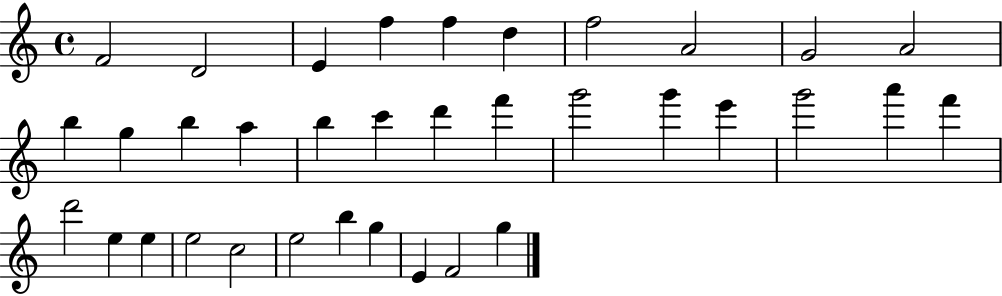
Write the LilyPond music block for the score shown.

{
  \clef treble
  \time 4/4
  \defaultTimeSignature
  \key c \major
  f'2 d'2 | e'4 f''4 f''4 d''4 | f''2 a'2 | g'2 a'2 | \break b''4 g''4 b''4 a''4 | b''4 c'''4 d'''4 f'''4 | g'''2 g'''4 e'''4 | g'''2 a'''4 f'''4 | \break d'''2 e''4 e''4 | e''2 c''2 | e''2 b''4 g''4 | e'4 f'2 g''4 | \break \bar "|."
}